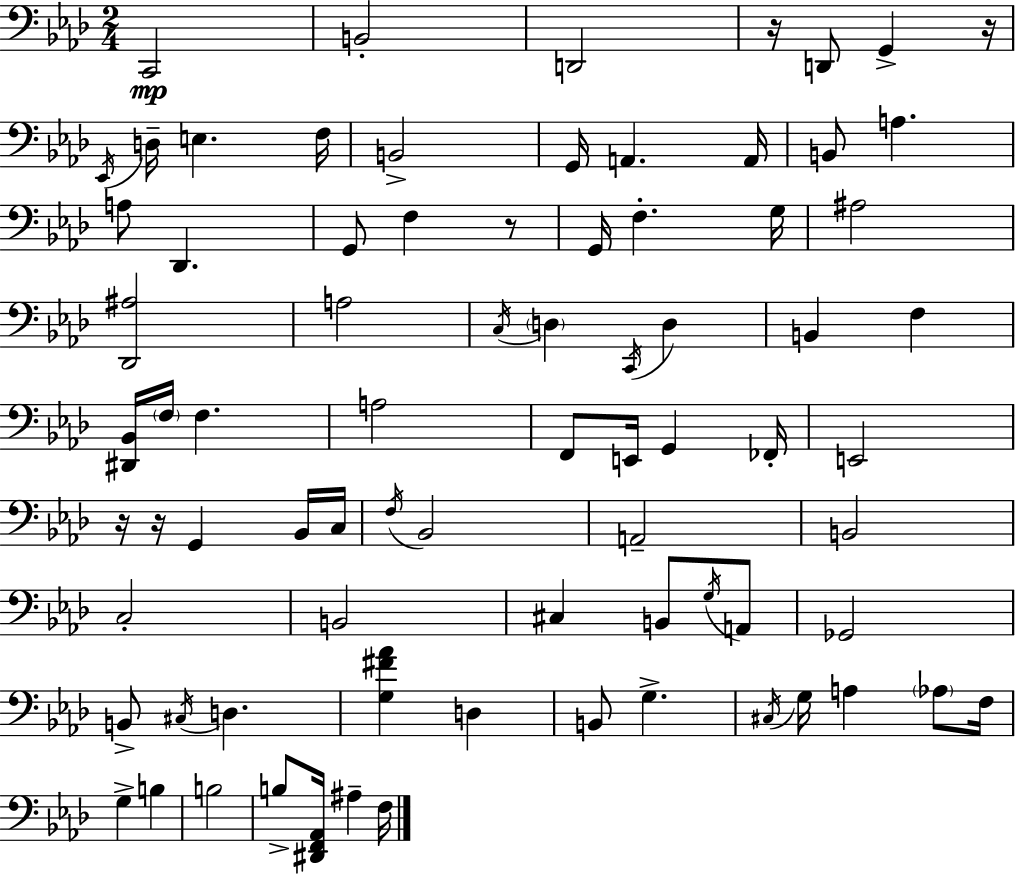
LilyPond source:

{
  \clef bass
  \numericTimeSignature
  \time 2/4
  \key f \minor
  c,2\mp | b,2-. | d,2 | r16 d,8 g,4-> r16 | \break \acciaccatura { ees,16 } d16-- e4. f16 | b,2-> | g,16 a,4. a,16 | b,8 a4. | \break a8 des,4. | g,8 f4 r8 | g,16 f4.-. g16 | ais2 | \break <des, ais>2 | a2 | \acciaccatura { c16 } \parenthesize d4 \acciaccatura { c,16 } d4 | b,4 f4 | \break <dis, bes,>16 \parenthesize f16 f4. | a2 | f,8 e,16 g,4 fes,16-. | e,2 | \break r16 r16 g,4 bes,16 c16 | \acciaccatura { f16 } bes,2 | a,2-- | b,2 | \break c2-. | b,2 | cis4 b,8 \acciaccatura { g16 } a,8 | ges,2 | \break b,8-> \acciaccatura { cis16 } d4. | <g fis' aes'>4 d4 | b,8 g4.-> | \acciaccatura { cis16 } g16 a4 \parenthesize aes8 f16 | \break g4-> b4 | b2 | b8-> <dis, f, aes,>16 ais4-- f16 | \bar "|."
}